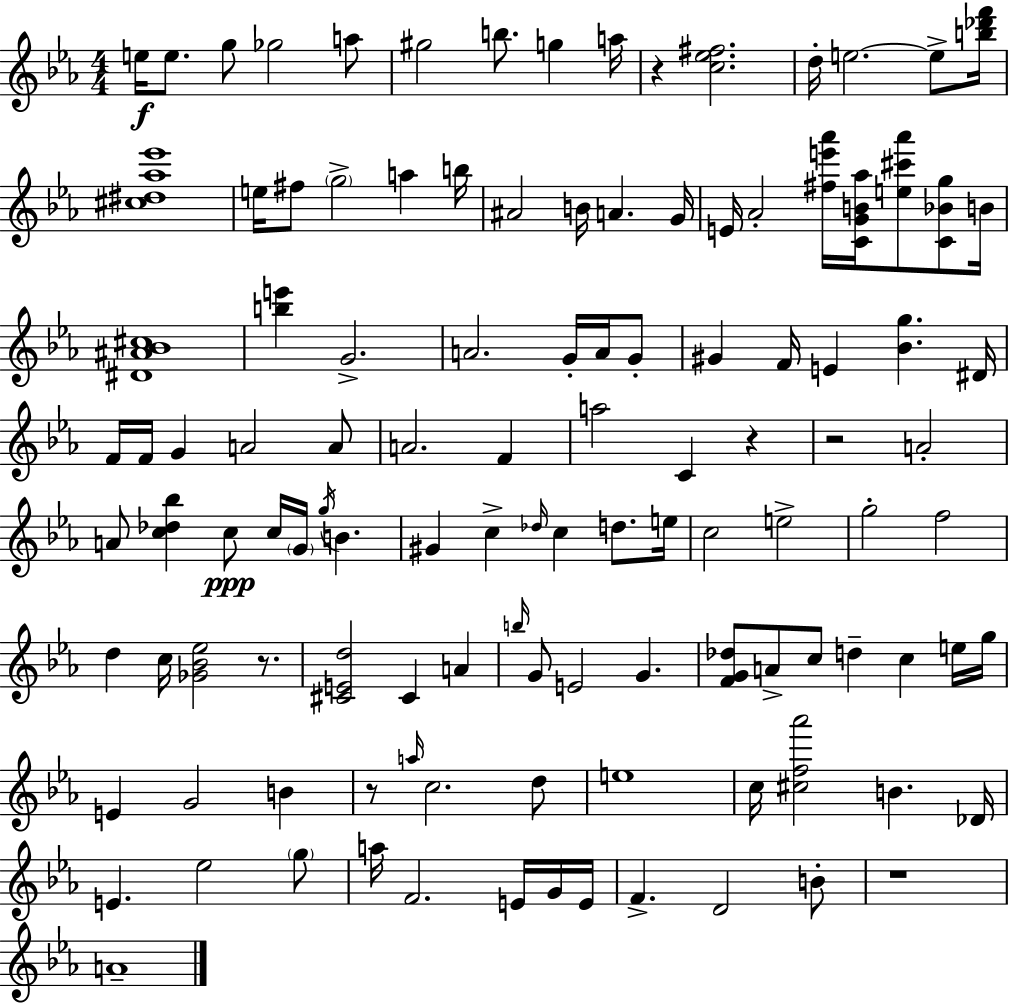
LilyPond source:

{
  \clef treble
  \numericTimeSignature
  \time 4/4
  \key c \minor
  e''16\f e''8. g''8 ges''2 a''8 | gis''2 b''8. g''4 a''16 | r4 <c'' ees'' fis''>2. | d''16-. e''2.~ e''8-> <b'' des''' f'''>16 | \break <cis'' dis'' aes'' ees'''>1 | e''16 fis''8 \parenthesize g''2-> a''4 b''16 | ais'2 b'16 a'4. g'16 | e'16 aes'2-. <fis'' e''' aes'''>16 <c' g' b' aes''>16 <e'' cis''' aes'''>8 <c' bes' g''>8 b'16 | \break <dis' ais' bes' cis''>1 | <b'' e'''>4 g'2.-> | a'2. g'16-. a'16 g'8-. | gis'4 f'16 e'4 <bes' g''>4. dis'16 | \break f'16 f'16 g'4 a'2 a'8 | a'2. f'4 | a''2 c'4 r4 | r2 a'2-. | \break a'8 <c'' des'' bes''>4 c''8\ppp c''16 \parenthesize g'16 \acciaccatura { g''16 } b'4. | gis'4 c''4-> \grace { des''16 } c''4 d''8. e''16 | c''2 e''2-> | g''2-. f''2 | \break d''4 c''16 <ges' bes' ees''>2 r8. | <cis' e' d''>2 cis'4 a'4 | \grace { b''16 } g'8 e'2 g'4. | <f' g' des''>8 a'8-> c''8 d''4-- c''4 e''16 g''16 | \break e'4 g'2 b'4 | r8 \grace { a''16 } c''2. d''8 | e''1 | c''16 <cis'' f'' aes'''>2 b'4. des'16 | \break e'4. ees''2 \parenthesize g''8 | a''16 f'2. e'16 g'16 e'16 | f'4.-> d'2 b'8-. | r1 | \break a'1-- | \bar "|."
}